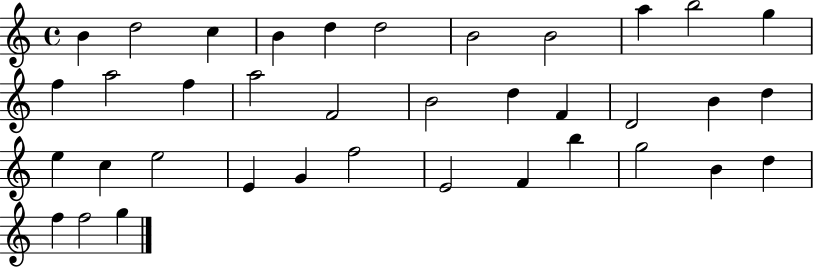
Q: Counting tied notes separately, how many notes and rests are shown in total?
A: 37